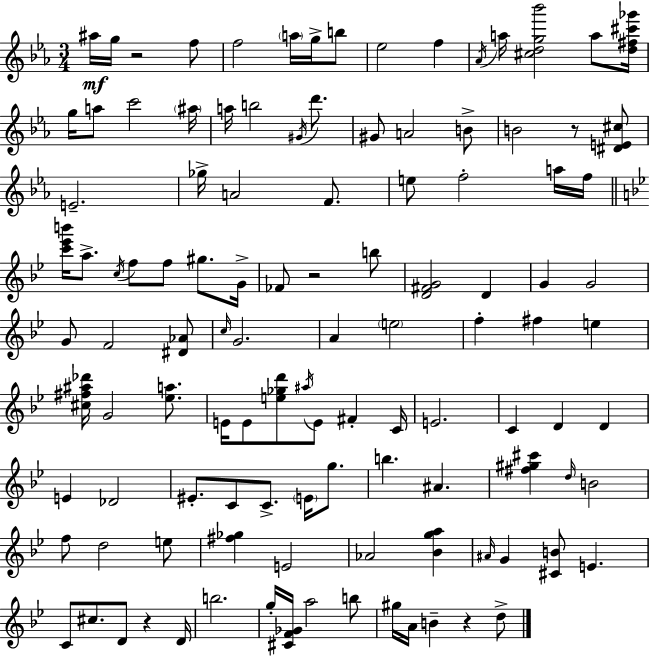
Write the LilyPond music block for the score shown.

{
  \clef treble
  \numericTimeSignature
  \time 3/4
  \key c \minor
  ais''16\mf g''16 r2 f''8 | f''2 \parenthesize a''16 g''16-> b''8 | ees''2 f''4 | \acciaccatura { aes'16 } a''16 <cis'' d'' g'' bes'''>2 a''8 <d'' fis'' cis''' ges'''>16 | \break g''16 a''8 c'''2 \parenthesize ais''16 | a''16 b''2 \acciaccatura { gis'16 } d'''8. | gis'8 a'2 b'8-> | b'2 r8 <dis' e' cis''>8 | \break e'2.-- | ges''16-> a'2 f'8. | e''8 f''2-. a''16 f''16 | \bar "||" \break \key g \minor <c''' ees''' b'''>16 a''8.-> \acciaccatura { c''16 } f''8 f''8 gis''8. g'16-> | fes'8 r2 b''8 | <d' fis' g'>2 d'4 | g'4 g'2 | \break g'8 f'2 <dis' aes'>8 | \grace { c''16 } g'2. | a'4 \parenthesize e''2 | f''4-. fis''4 e''4 | \break <cis'' fis'' ais'' des'''>16 g'2 <ees'' a''>8. | e'16 e'8 <e'' ges'' d'''>8 \acciaccatura { ais''16 } e'8 fis'4-. c'16 | e'2. | c'4 d'4 d'4 | \break e'4 des'2 | eis'8.-. c'8 c'8.-> \parenthesize e'16 g''8. | b''4. ais'4. | <fis'' gis'' cis'''>4 \grace { d''16 } b'2 | \break f''8 d''2 e''8 | <fis'' ges''>4 e'2 | aes'2 <bes' g'' a''>4 | \grace { ais'16 } g'4 <cis' b'>8 e'4. | \break c'8 cis''8. d'8 r4 d'16 | b''2. | g''16-. <cis' f' ges'>16 a''2 b''8 | gis''16 a'16 b'4-- r4 d''8-> | \break \bar "|."
}